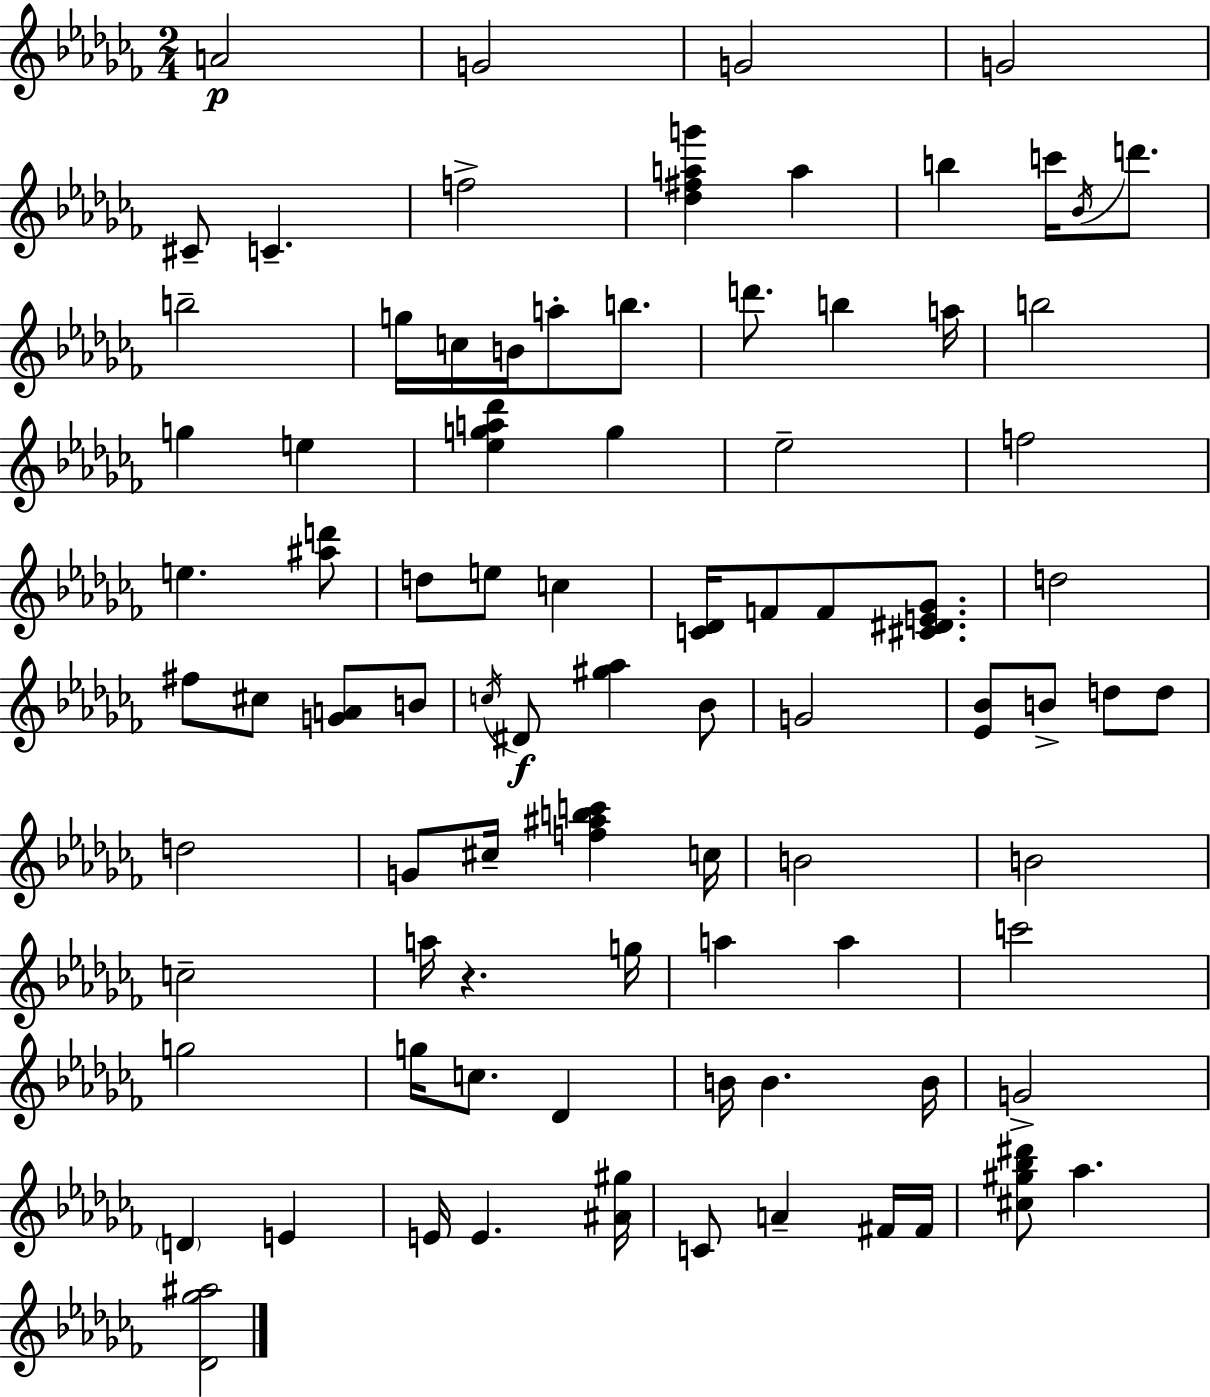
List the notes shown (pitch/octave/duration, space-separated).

A4/h G4/h G4/h G4/h C#4/e C4/q. F5/h [Db5,F#5,A5,G6]/q A5/q B5/q C6/s {Bb4/s} D6/e. B5/h G5/s C5/s B4/s A5/e B5/e. D6/e. B5/q A5/s B5/h G5/q E5/q [Eb5,G5,A5,Db6]/q G5/q Eb5/h F5/h E5/q. [A#5,D6]/e D5/e E5/e C5/q [C4,Db4]/s F4/e F4/e [C#4,D#4,E4,Gb4]/e. D5/h F#5/e C#5/e [G4,A4]/e B4/e {C5/s} D#4/e [G#5,Ab5]/q Bb4/e G4/h [Eb4,Bb4]/e B4/e D5/e D5/e D5/h G4/e C#5/s [F5,A#5,B5,C6]/q C5/s B4/h B4/h C5/h A5/s R/q. G5/s A5/q A5/q C6/h G5/h G5/s C5/e. Db4/q B4/s B4/q. B4/s G4/h D4/q E4/q E4/s E4/q. [A#4,G#5]/s C4/e A4/q F#4/s F#4/s [C#5,G#5,Bb5,D#6]/e Ab5/q. [Db4,Gb5,A#5]/h